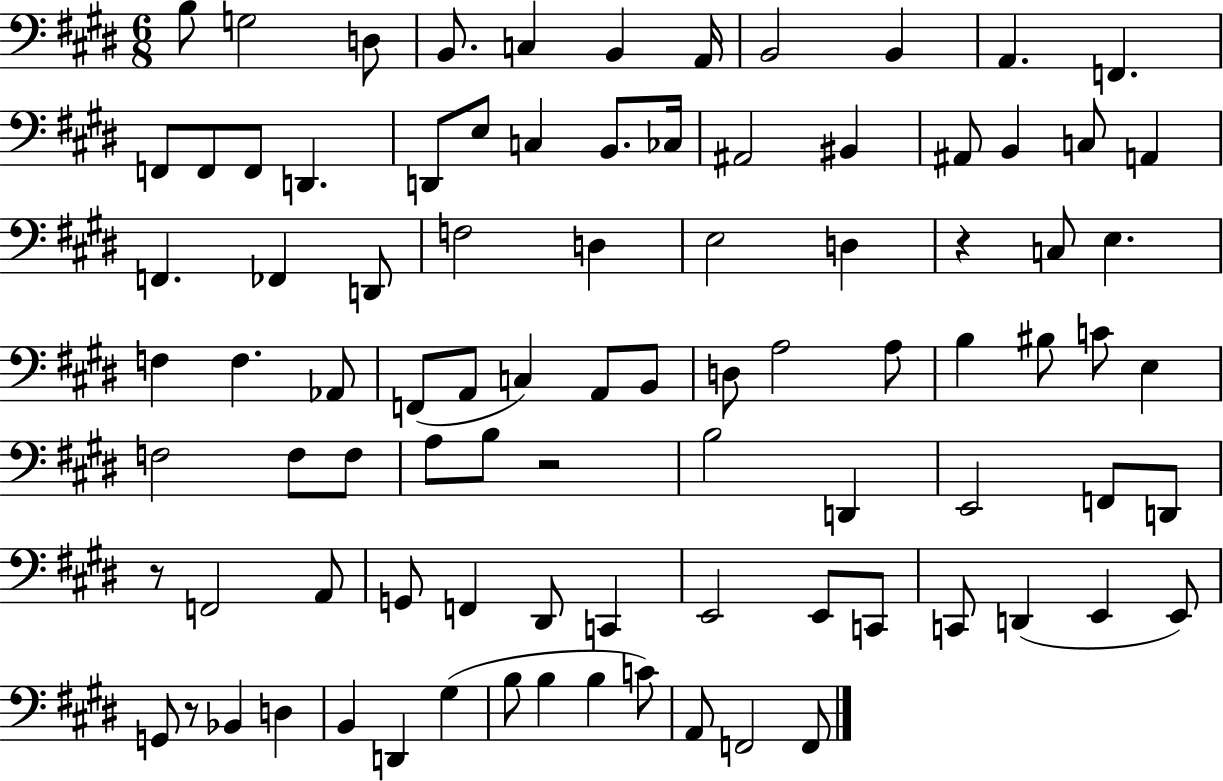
X:1
T:
M:6/8
L:1/8
K:E clef=bass
B, =G,4 =D, | B,,3/2 =C,2 B,,2 A,,/2 | B,,4 B,,2 | A,,3 =F,,3 |
=F,, =F,, =F,, =D,,3 | =D,, E, =C,2 B,,3/2 _C,/2 | ^A,,4 ^B,,2 | ^A,, B,,2 =C, =A,,2 |
=F,,3 _F,,2 =D,, | =F,4 =D,2 | E,4 =D,2 | z2 =C, E,3 |
=F,2 =F,3 _A,, | (=F,, A,, =C,2) A,, B,, | =D, A,4 A, | B,2 ^B, =C E,2 |
=F,4 =F, =F, | A, B, z4 | B,4 =D,,2 | E,,4 =F,, =D,, |
z =F,,4 A,, | =G,, =F,,2 D,, =C,,2 | E,,4 E,, =C,, | =C,, (=D,,2 E,,2 E,,) |
=G,, z _B,,2 =D,2 | B,,2 =D,,2 (G,2 | B, B,2 B,2 =C) | A,, =F,,4 =F,, |]